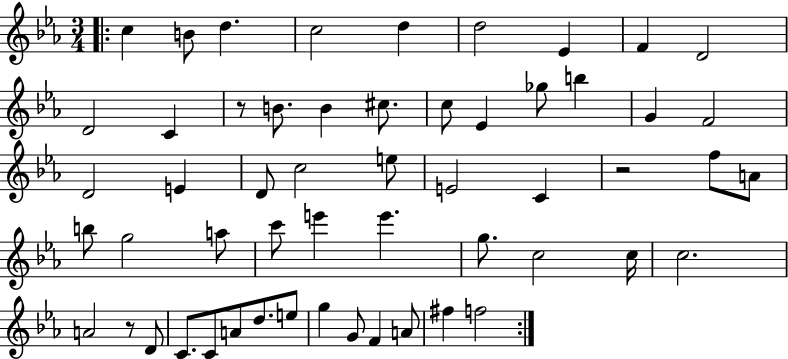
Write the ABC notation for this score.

X:1
T:
M:3/4
L:1/8
K:Eb
|: c2 =B d3 | c4 d2 | d4 E2 | F2 D4 |
D4 C2 | z =B3/2 =B2 ^c3/2 | c E2 _g =b2 | G2 F4 |
D4 =E2 | D c4 =e | =E4 C2 | z4 f =A |
=b g4 =a | c' =e'2 =e'3 | g3/2 c4 c/2 | c6 |
=A4 z D | C3/2 C =A d3/2 =e | g2 G F2 =A | ^f2 =f4 :|